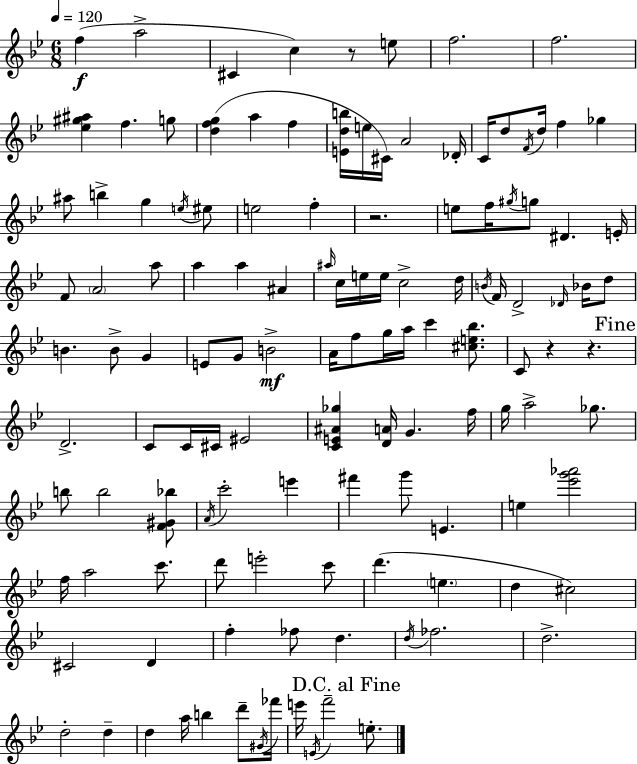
{
  \clef treble
  \numericTimeSignature
  \time 6/8
  \key bes \major
  \tempo 4 = 120
  f''4(\f a''2-> | cis'4 c''4) r8 e''8 | f''2. | f''2. | \break <ees'' gis'' ais''>4 f''4. g''8 | <d'' f'' g''>4( a''4 f''4 | <e' d'' b''>16 e''16 cis'16) a'2 des'16-. | c'16 d''8 \acciaccatura { f'16 } d''16 f''4 ges''4 | \break ais''8 b''4-> g''4 \acciaccatura { e''16 } eis''8 | e''2 f''4-. | r2. | e''8 f''16 \acciaccatura { gis''16 } g''8 dis'4. e'16-. | \break f'8 \parenthesize a'2 a''8 | a''4 a''4 ais'4 | \grace { ais''16 } c''16 e''16 e''16 c''2-> d''16 | \acciaccatura { b'16 } f'16 d'2-> \grace { des'16 } bes'16 d''8 | \break b'4. b'8-> g'4 | e'8 g'8 b'2->\mf | a'16 f''8 g''16 a''16 c'''4 <cis'' e'' bes''>8. | c'8 r4 r4. | \break \once \override Score.RehearsalMark.break-visibility = #begin-of-line-invisible \once \override Score.RehearsalMark.self-alignment-X = #RIGHT \mark "Fine" d'2.-> | c'8 c'16 cis'16 eis'2 | <c' e' ais' ges''>4 <d' a'>16 g'4. f''16 | g''16 a''2-> ges''8. | \break b''8 b''2 <f' gis' bes''>8 | \acciaccatura { a'16 } c'''2-. e'''4 | fis'''4 g'''8 e'4. | e''4 <ees''' g''' aes'''>2 | \break f''16 a''2 c'''8. | d'''8 e'''2-. c'''8 | d'''4.( \parenthesize e''4. | d''4 cis''2) | \break cis'2 d'4 | f''4-. fes''8 d''4. | \acciaccatura { d''16 } fes''2. | d''2.-> | \break d''2-. d''4-- | d''4 a''16 b''4 d'''8-- \acciaccatura { gis'16 } fes'''16 | e'''16 \acciaccatura { e'16 } f'''2-- e''8.-. | \once \override Score.RehearsalMark.break-visibility = #begin-of-line-invisible \once \override Score.RehearsalMark.self-alignment-X = #RIGHT \mark "D.C. al Fine" \bar "|."
}